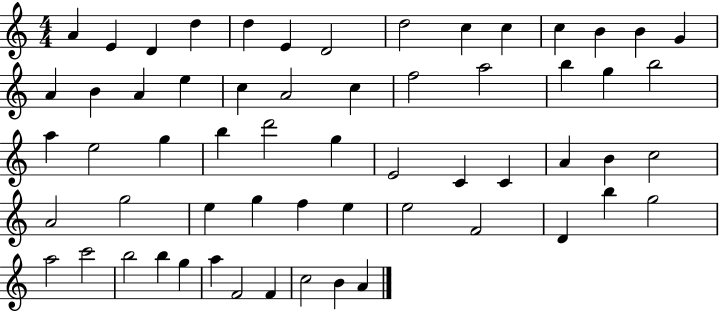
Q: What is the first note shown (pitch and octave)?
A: A4